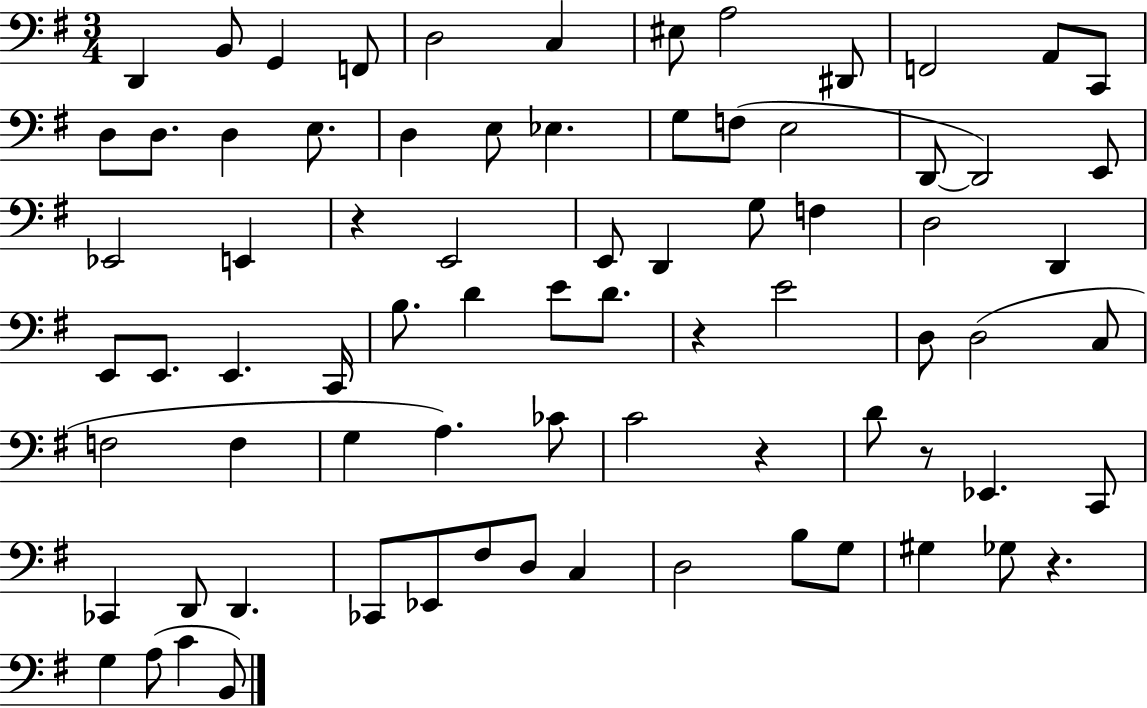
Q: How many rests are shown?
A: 5